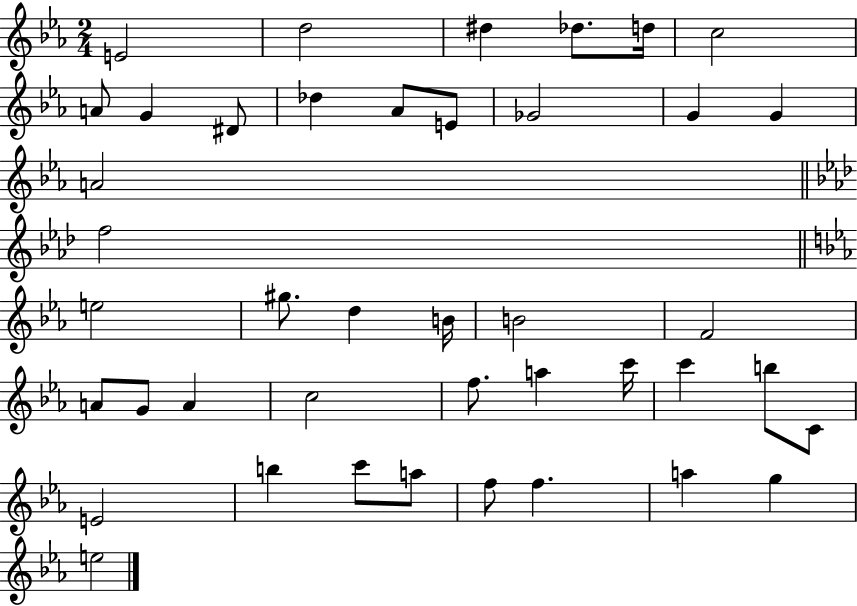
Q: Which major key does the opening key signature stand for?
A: Eb major